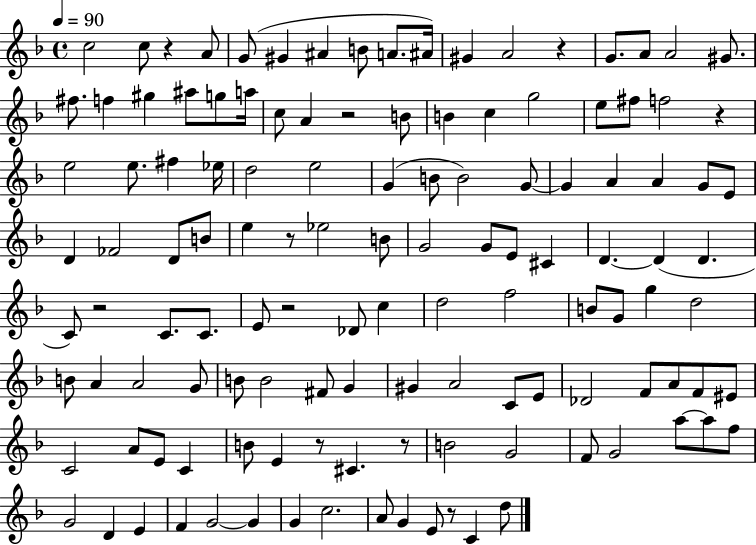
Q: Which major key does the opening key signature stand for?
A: F major